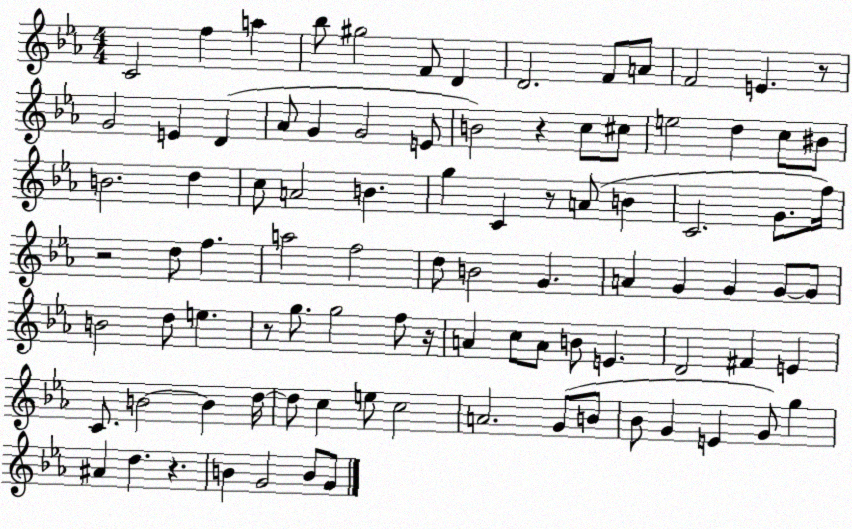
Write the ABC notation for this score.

X:1
T:
M:4/4
L:1/8
K:Eb
C4 f2 =a2 | b ^g4 F D2 | D6 F =A | F4 =E3 z |
G4 =E2 (D2 | A G2 G4 =E | =B4) z2 c ^c | =e4 d2 c ^B |
=B6 d2 | c =A4 =B3 | g2 C2 z (=A =B2 | C6 G3/2 f/2) |
z4 d f3 | =a4 f4 | d =B4 G3 | =A2 G2 G2 G- G |
=B4 d =e3 | z g3/2 g4 f z/2 | =A2 c =A =B =E3 | D4 ^F2 =E2 |
C3/2 =B4- =B2 d/2- | d c2 =e c4 | =A6 (G =B | B G2 =E2 G) g2 |
^A2 d3 z3 | =B2 G4 =B G |]